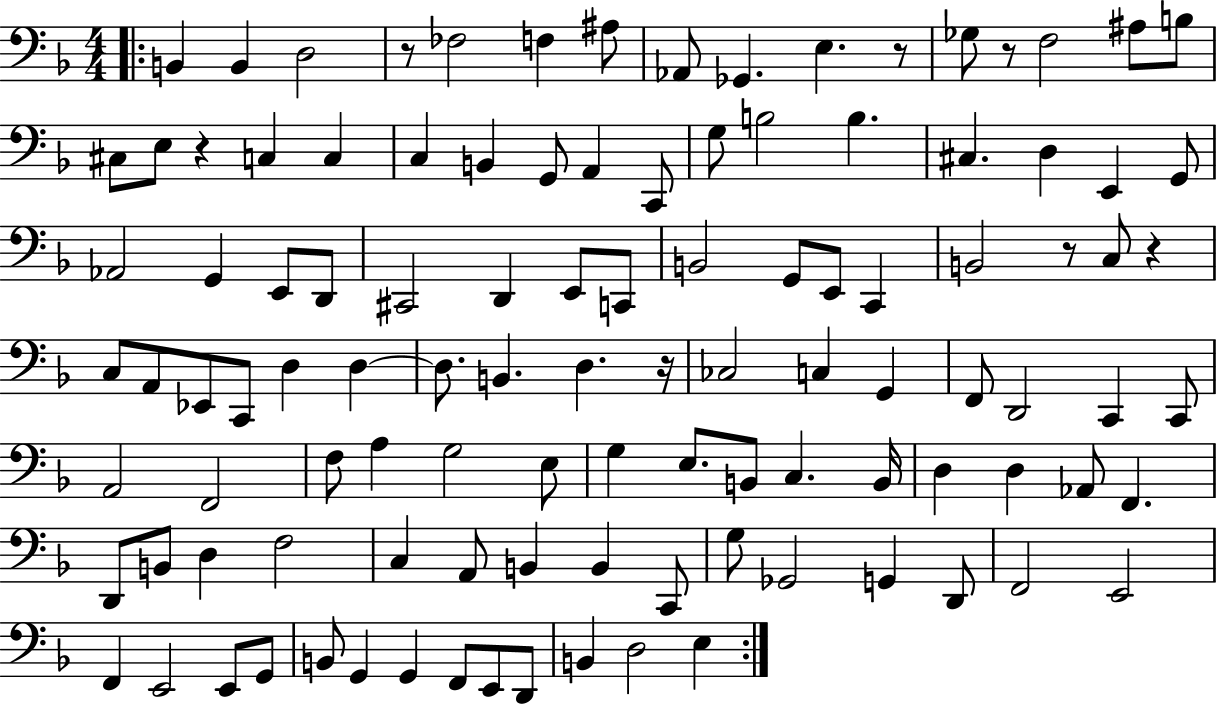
{
  \clef bass
  \numericTimeSignature
  \time 4/4
  \key f \major
  \repeat volta 2 { \bar ".|:" b,4 b,4 d2 | r8 fes2 f4 ais8 | aes,8 ges,4. e4. r8 | ges8 r8 f2 ais8 b8 | \break cis8 e8 r4 c4 c4 | c4 b,4 g,8 a,4 c,8 | g8 b2 b4. | cis4. d4 e,4 g,8 | \break aes,2 g,4 e,8 d,8 | cis,2 d,4 e,8 c,8 | b,2 g,8 e,8 c,4 | b,2 r8 c8 r4 | \break c8 a,8 ees,8 c,8 d4 d4~ | d8. b,4. d4. r16 | ces2 c4 g,4 | f,8 d,2 c,4 c,8 | \break a,2 f,2 | f8 a4 g2 e8 | g4 e8. b,8 c4. b,16 | d4 d4 aes,8 f,4. | \break d,8 b,8 d4 f2 | c4 a,8 b,4 b,4 c,8 | g8 ges,2 g,4 d,8 | f,2 e,2 | \break f,4 e,2 e,8 g,8 | b,8 g,4 g,4 f,8 e,8 d,8 | b,4 d2 e4 | }
}